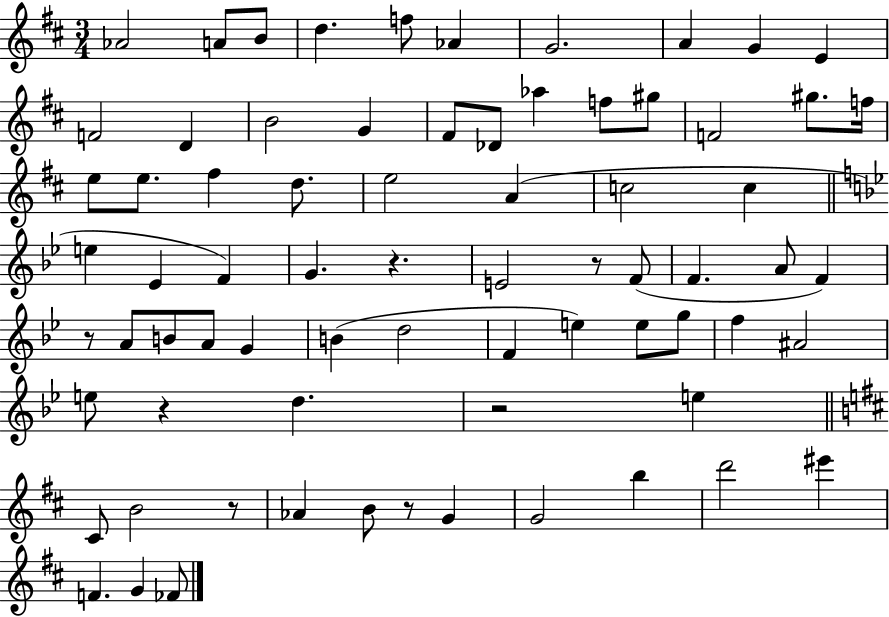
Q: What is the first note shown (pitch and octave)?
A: Ab4